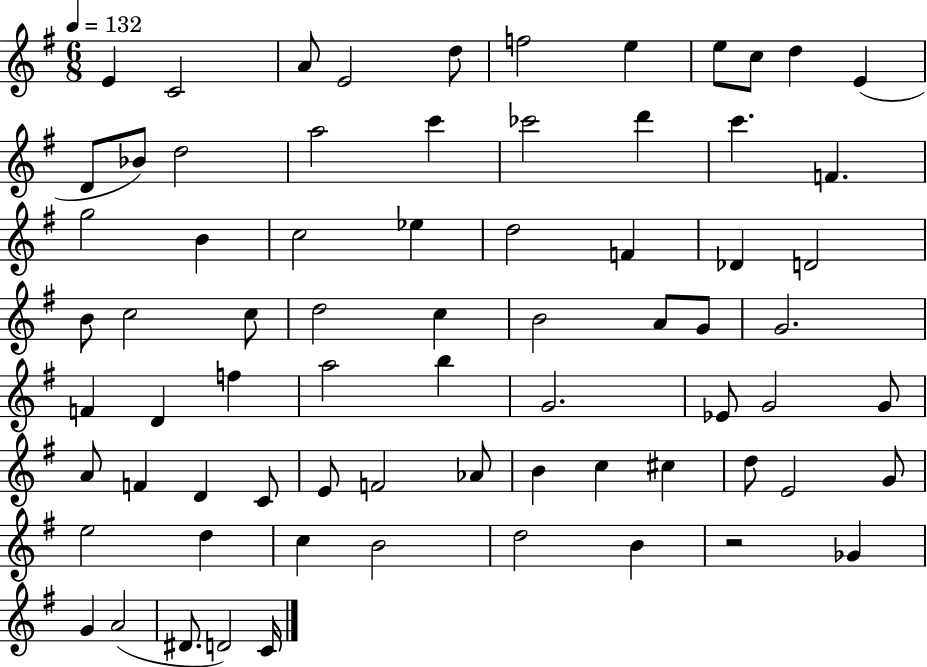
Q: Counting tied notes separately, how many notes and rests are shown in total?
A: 72